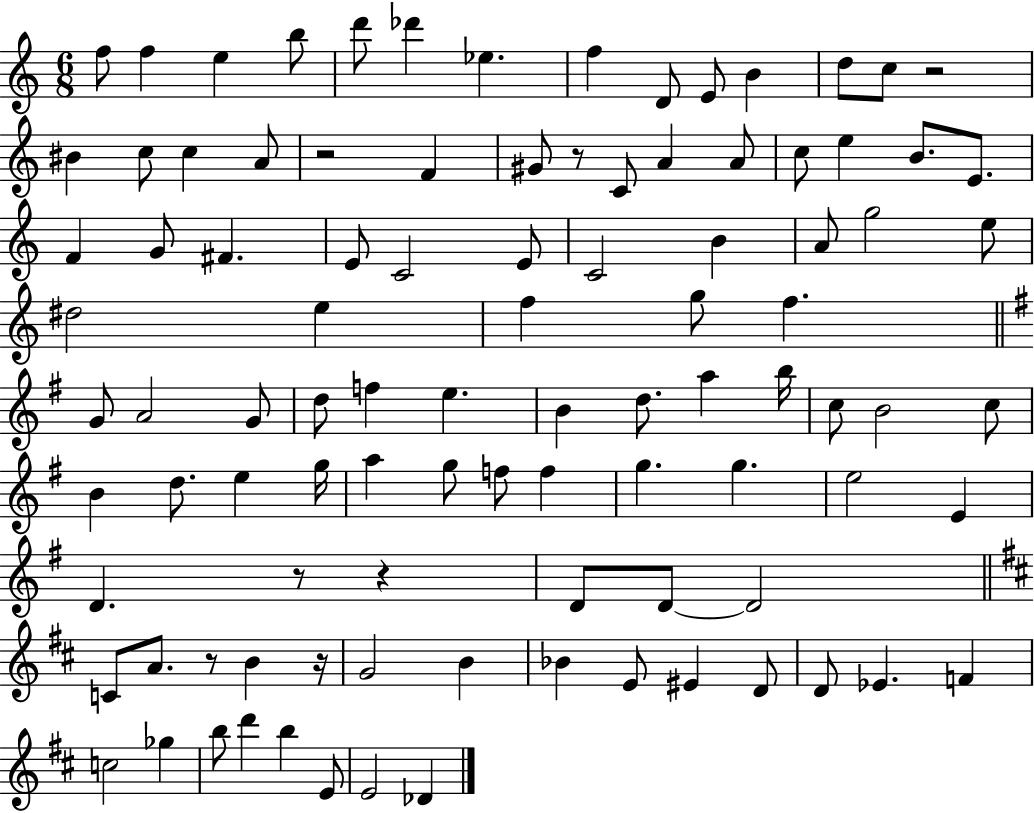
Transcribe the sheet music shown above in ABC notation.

X:1
T:
M:6/8
L:1/8
K:C
f f2 e2 b | d' _d'2 _e3 | f2 D E B2 | d c z4 |
^B2 c c2 A | z4 F2 | ^G z C A2 A | c e2 B3/2 E3/2 |
F2 G ^F3 | E C4 E | C4 B2 | A g4 e |
^d4 e2 | f2 g f3 ||
K:Em
G A4 G | d =f2 e3 | B2 d3/2 a2 b/2 | c B4 c |
B2 d3/2 e2 g/2 | a2 g =f =f2 | g3 g3 | e4 E2 |
D3 z z2 | D D- D4 ||
K:Bm
=C A3/2 z B2 z/2 | G4 B2 | _B2 E ^E2 D | D _E3 =F2 |
=c4 _g2 | b d'2 b2 E | E4 _D2 |]